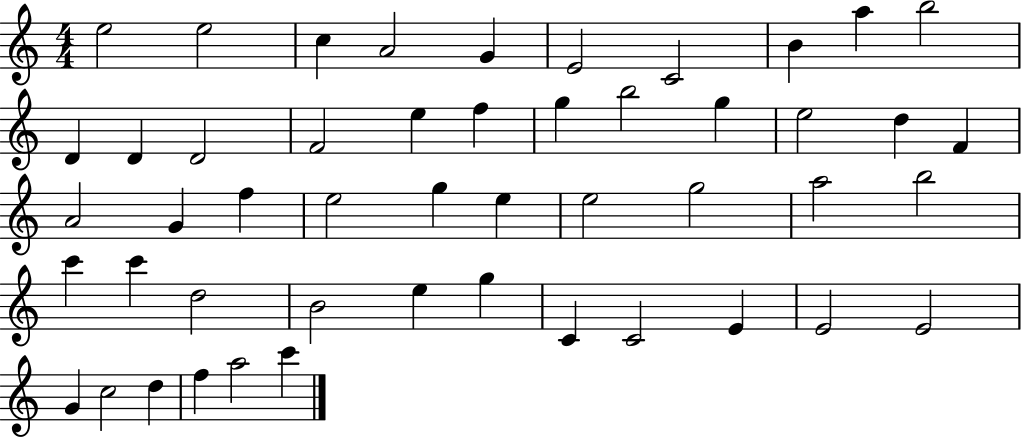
{
  \clef treble
  \numericTimeSignature
  \time 4/4
  \key c \major
  e''2 e''2 | c''4 a'2 g'4 | e'2 c'2 | b'4 a''4 b''2 | \break d'4 d'4 d'2 | f'2 e''4 f''4 | g''4 b''2 g''4 | e''2 d''4 f'4 | \break a'2 g'4 f''4 | e''2 g''4 e''4 | e''2 g''2 | a''2 b''2 | \break c'''4 c'''4 d''2 | b'2 e''4 g''4 | c'4 c'2 e'4 | e'2 e'2 | \break g'4 c''2 d''4 | f''4 a''2 c'''4 | \bar "|."
}